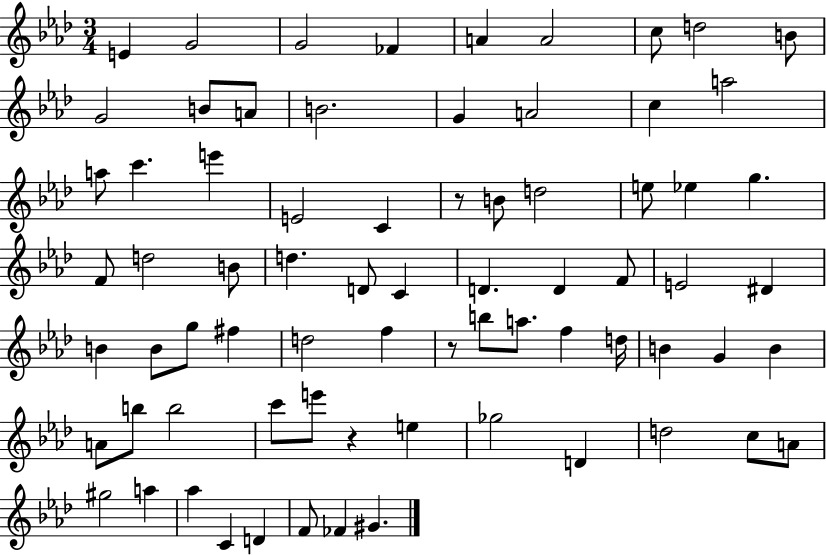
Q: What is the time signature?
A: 3/4